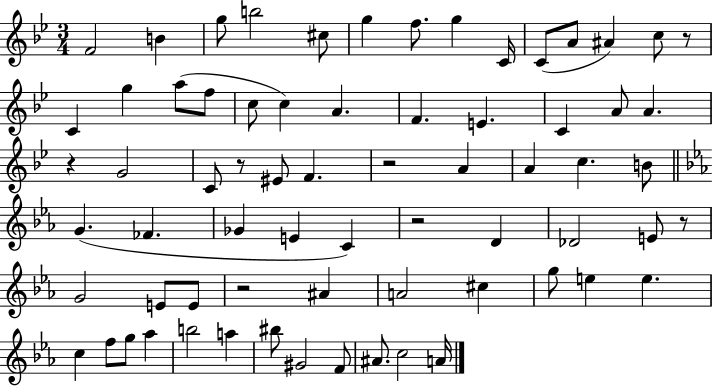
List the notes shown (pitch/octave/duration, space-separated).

F4/h B4/q G5/e B5/h C#5/e G5/q F5/e. G5/q C4/s C4/e A4/e A#4/q C5/e R/e C4/q G5/q A5/e F5/e C5/e C5/q A4/q. F4/q. E4/q. C4/q A4/e A4/q. R/q G4/h C4/e R/e E#4/e F4/q. R/h A4/q A4/q C5/q. B4/e G4/q. Fb4/q. Gb4/q E4/q C4/q R/h D4/q Db4/h E4/e R/e G4/h E4/e E4/e R/h A#4/q A4/h C#5/q G5/e E5/q E5/q. C5/q F5/e G5/e Ab5/q B5/h A5/q B#5/e G#4/h F4/e A#4/e. C5/h A4/s